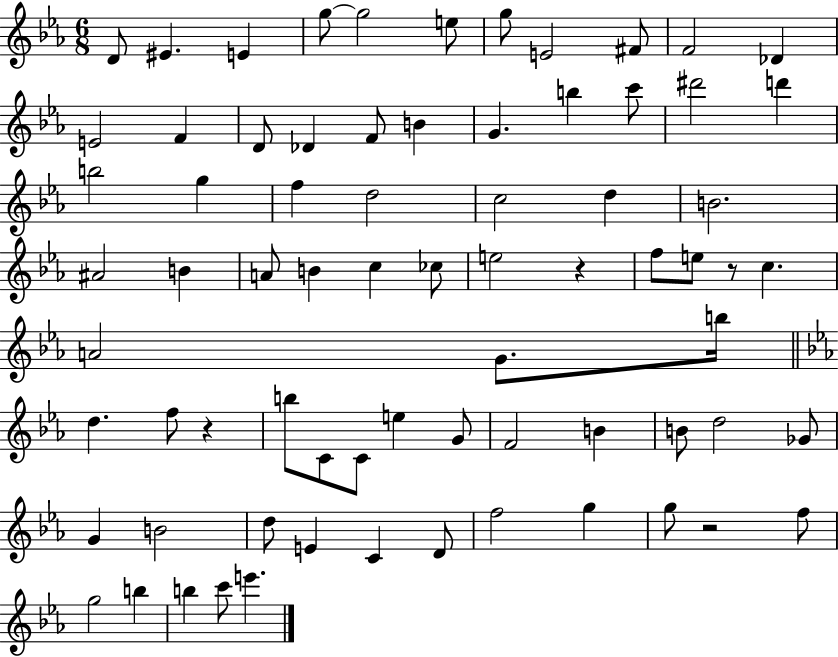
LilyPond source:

{
  \clef treble
  \numericTimeSignature
  \time 6/8
  \key ees \major
  d'8 eis'4. e'4 | g''8~ g''2 e''8 | g''8 e'2 fis'8 | f'2 des'4 | \break e'2 f'4 | d'8 des'4 f'8 b'4 | g'4. b''4 c'''8 | dis'''2 d'''4 | \break b''2 g''4 | f''4 d''2 | c''2 d''4 | b'2. | \break ais'2 b'4 | a'8 b'4 c''4 ces''8 | e''2 r4 | f''8 e''8 r8 c''4. | \break a'2 g'8. b''16 | \bar "||" \break \key c \minor d''4. f''8 r4 | b''8 c'8 c'8 e''4 g'8 | f'2 b'4 | b'8 d''2 ges'8 | \break g'4 b'2 | d''8 e'4 c'4 d'8 | f''2 g''4 | g''8 r2 f''8 | \break g''2 b''4 | b''4 c'''8 e'''4. | \bar "|."
}